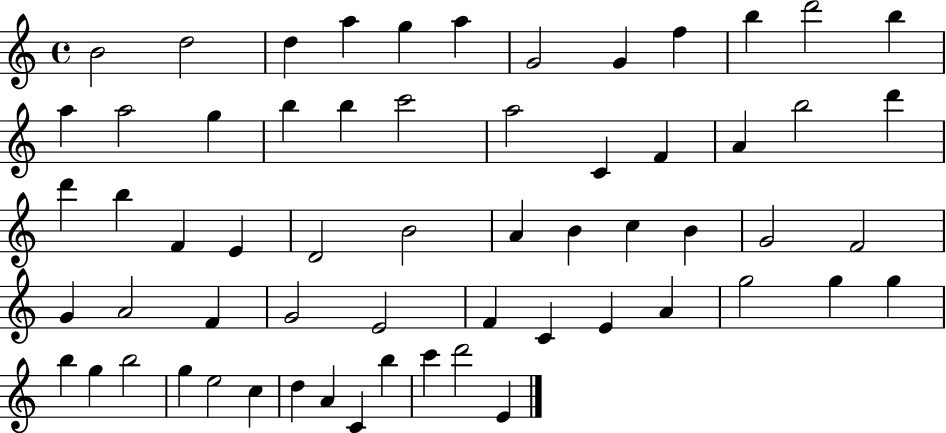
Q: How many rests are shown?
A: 0